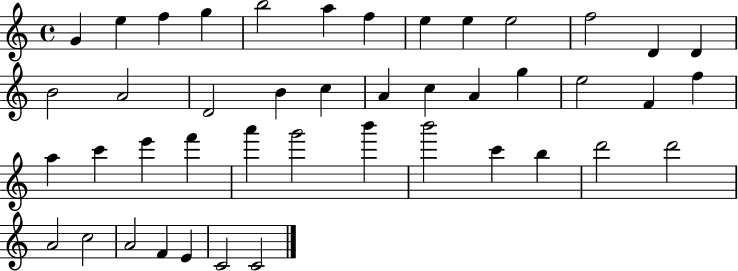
X:1
T:
M:C
L:1/8
K:C
G2 e2 f2 g2 | b4 a2 f2 | e2 e2 e4 | f4 D2 D2 |
B4 A4 | D4 B2 c2 | A2 c2 A2 g2 | e4 F2 f2 |
a2 c'2 e'2 f'2 | a'2 g'4 b'2 | b'4 c'2 b2 | d'4 d'4 |
A4 c4 | A4 F2 E2 | C4 C4 |]